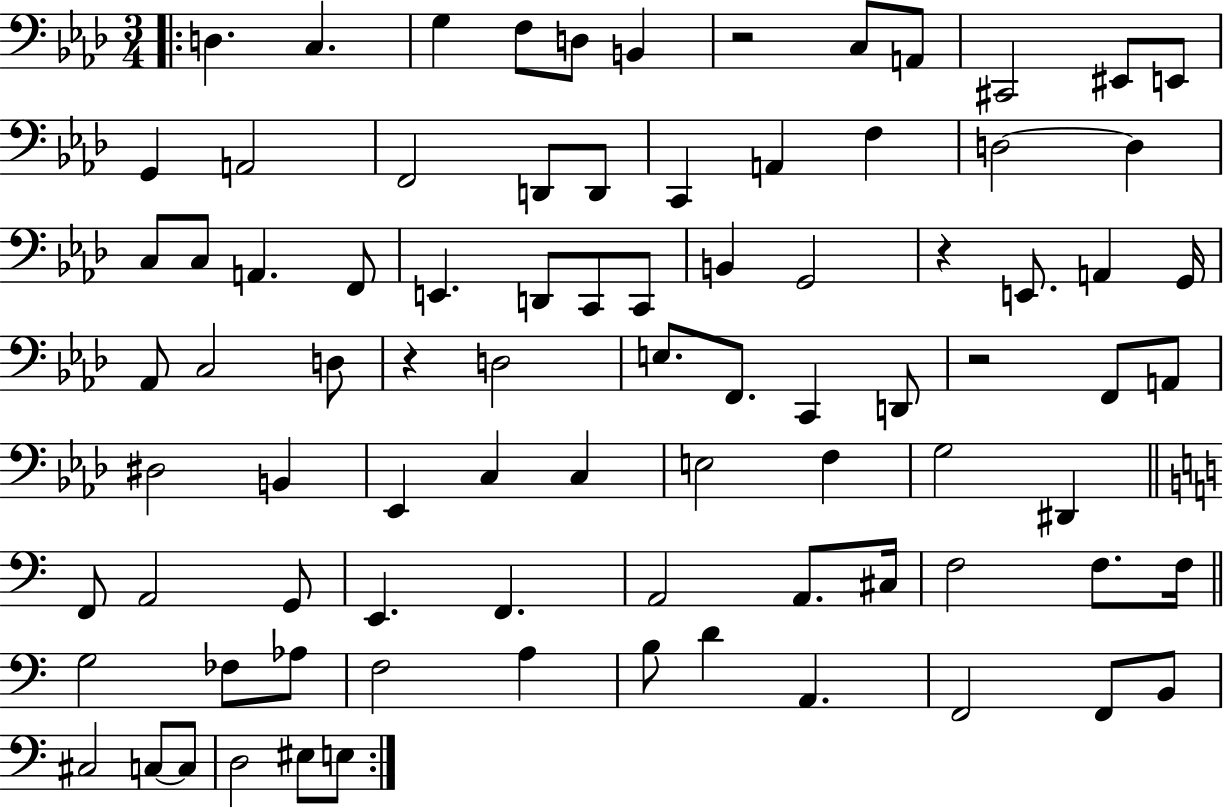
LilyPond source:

{
  \clef bass
  \numericTimeSignature
  \time 3/4
  \key aes \major
  \repeat volta 2 { \bar ".|:" d4. c4. | g4 f8 d8 b,4 | r2 c8 a,8 | cis,2 eis,8 e,8 | \break g,4 a,2 | f,2 d,8 d,8 | c,4 a,4 f4 | d2~ d4 | \break c8 c8 a,4. f,8 | e,4. d,8 c,8 c,8 | b,4 g,2 | r4 e,8. a,4 g,16 | \break aes,8 c2 d8 | r4 d2 | e8. f,8. c,4 d,8 | r2 f,8 a,8 | \break dis2 b,4 | ees,4 c4 c4 | e2 f4 | g2 dis,4 | \break \bar "||" \break \key a \minor f,8 a,2 g,8 | e,4. f,4. | a,2 a,8. cis16 | f2 f8. f16 | \break \bar "||" \break \key c \major g2 fes8 aes8 | f2 a4 | b8 d'4 a,4. | f,2 f,8 b,8 | \break cis2 c8~ c8 | d2 eis8 e8 | }
}